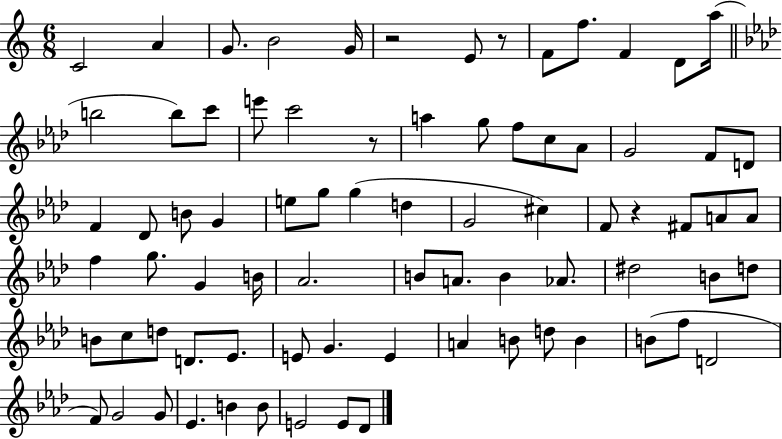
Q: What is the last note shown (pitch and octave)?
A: Db4